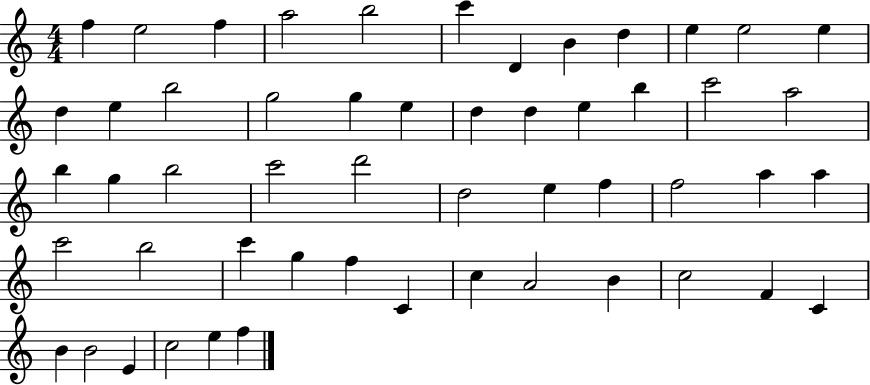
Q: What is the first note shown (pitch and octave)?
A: F5